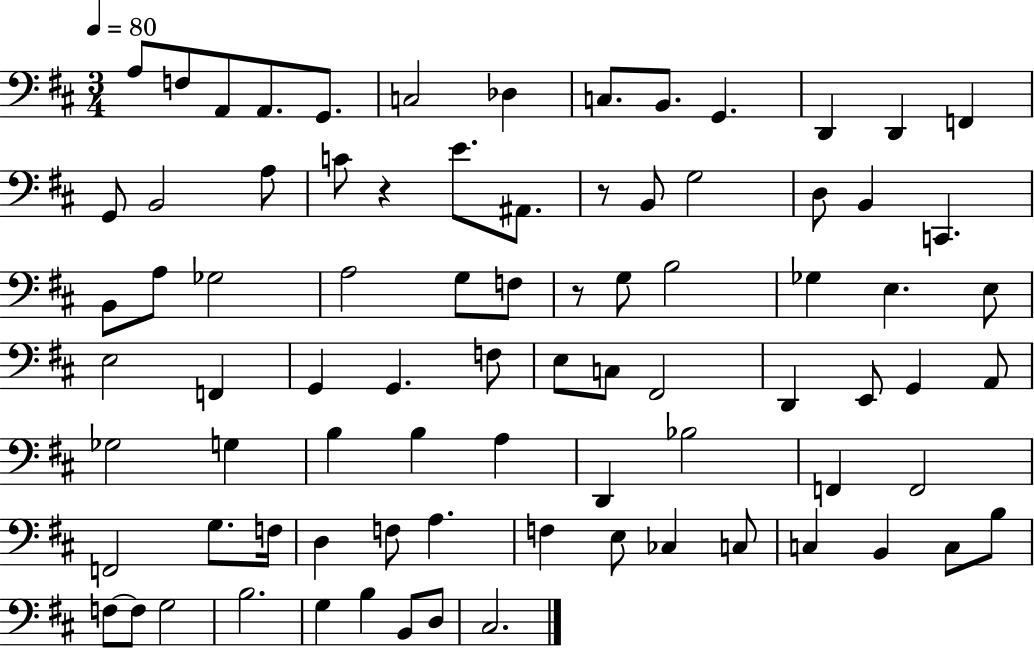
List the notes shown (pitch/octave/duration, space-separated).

A3/e F3/e A2/e A2/e. G2/e. C3/h Db3/q C3/e. B2/e. G2/q. D2/q D2/q F2/q G2/e B2/h A3/e C4/e R/q E4/e. A#2/e. R/e B2/e G3/h D3/e B2/q C2/q. B2/e A3/e Gb3/h A3/h G3/e F3/e R/e G3/e B3/h Gb3/q E3/q. E3/e E3/h F2/q G2/q G2/q. F3/e E3/e C3/e F#2/h D2/q E2/e G2/q A2/e Gb3/h G3/q B3/q B3/q A3/q D2/q Bb3/h F2/q F2/h F2/h G3/e. F3/s D3/q F3/e A3/q. F3/q E3/e Cb3/q C3/e C3/q B2/q C3/e B3/e F3/e F3/e G3/h B3/h. G3/q B3/q B2/e D3/e C#3/h.